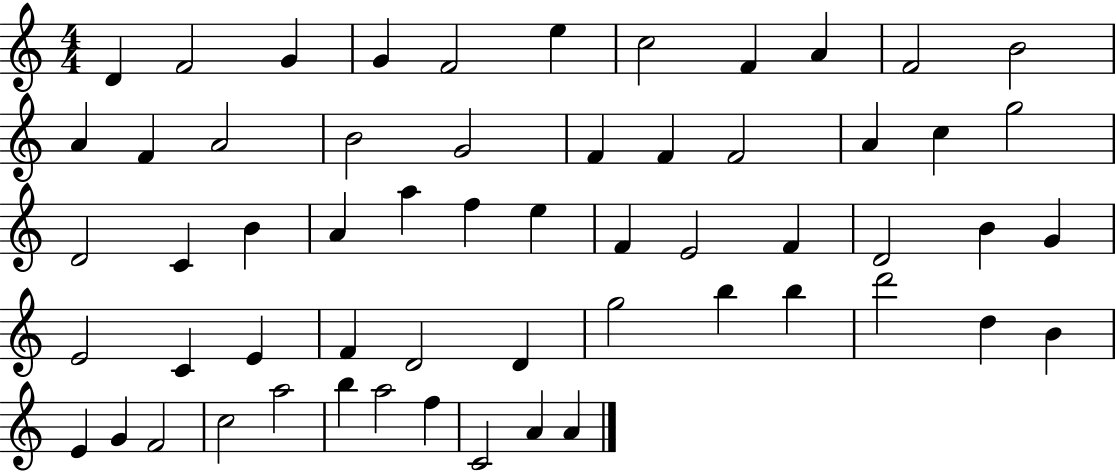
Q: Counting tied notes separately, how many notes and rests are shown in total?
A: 58